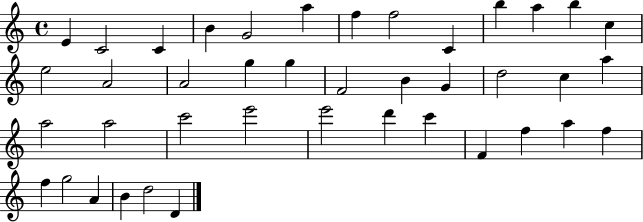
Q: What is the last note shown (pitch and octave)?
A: D4